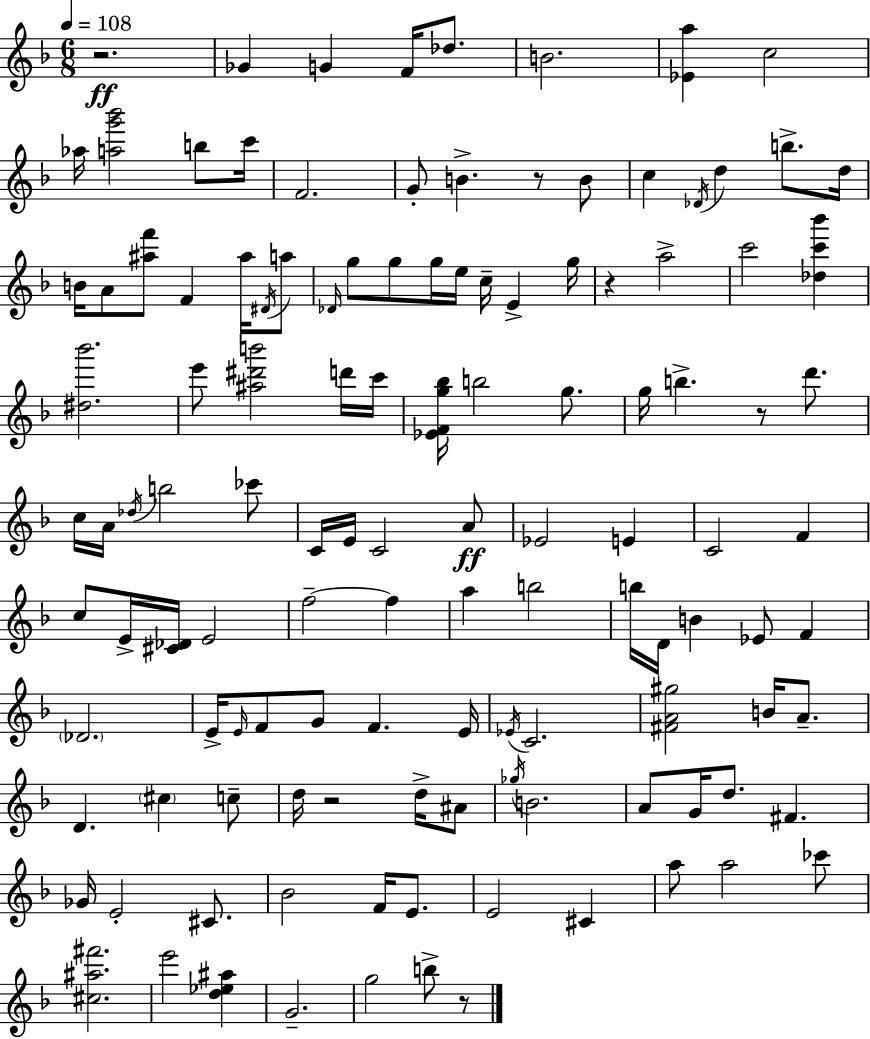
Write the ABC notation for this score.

X:1
T:
M:6/8
L:1/8
Q:1/4=108
K:F
!ff!z6 | _G2 =G2 F/2 _d3/2 | =B6 | [_Ea]2 c4 |
_a/2 [=ag'b']4 =b c'/2 | F6 | .G !accent!=B3 z =B | c2 {/_D/2} =d2 !accent!=b3/2 =d/2 |
=B/2 A [^af'] F2 ^a/2 {/^D/2} =a | {_D/2} g g g/2 e/2 !tenuto!c/2 !accent!E2 g/2 | z2 !accent!a4 | c'4 [_dc'b']2 |
[^db']6 | e' [^a^d'=b']4 =d'/2 c'/2 | [_EFgb]/2 =b4 g3/2 | g/2 !accent!=b3 z d'3/2 |
c/2 A/2 {/_d/2} =b4 _c' | C/2 E/2 C4 !ff!A | _E4 =E2 | C4 F2 |
c !accent!E/2 [^C_D]/2 E4 | !tenuto!f4- f2 | a2 =b4 | =b/2 D/2 =B2 _E F2 |
_D6 | !accent!E/2 {E/2} F G F3 E/2 | {/_E/2} C6 | [^FA^g]4 =B/2 !tenuto!A3/2 |
D3 ^c2 !tenuto!=c | d/2 z4 !accent!d/2 ^A | {/_g/2} =B6 | A G/2 d3/2 ^F3 |
_G/2 .E4 ^C3/2 | B4 F/2 E3/2 | E4 ^C2 | a a4 _c' |
[^c^a^f']6 | e'4 [d_e^a]2 | !tenuto!G6 | g4 !accent!=b z |]